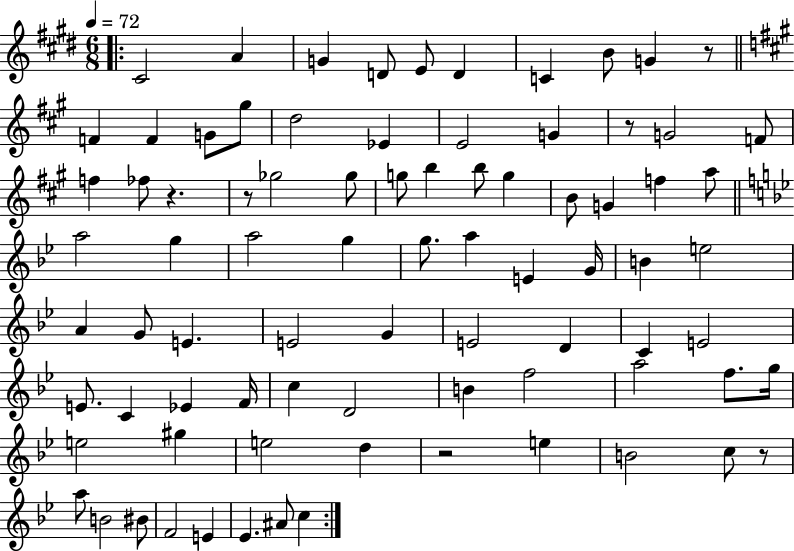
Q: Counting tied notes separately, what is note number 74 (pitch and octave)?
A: Eb4